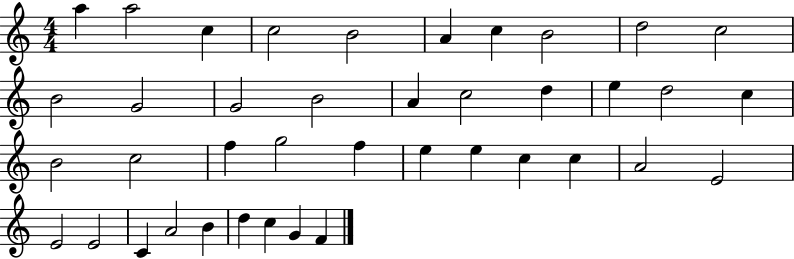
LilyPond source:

{
  \clef treble
  \numericTimeSignature
  \time 4/4
  \key c \major
  a''4 a''2 c''4 | c''2 b'2 | a'4 c''4 b'2 | d''2 c''2 | \break b'2 g'2 | g'2 b'2 | a'4 c''2 d''4 | e''4 d''2 c''4 | \break b'2 c''2 | f''4 g''2 f''4 | e''4 e''4 c''4 c''4 | a'2 e'2 | \break e'2 e'2 | c'4 a'2 b'4 | d''4 c''4 g'4 f'4 | \bar "|."
}